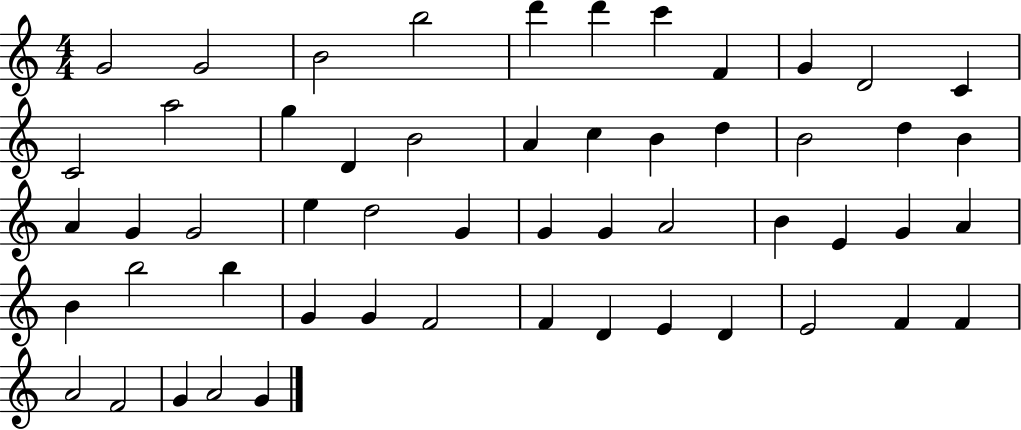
X:1
T:
M:4/4
L:1/8
K:C
G4 G4 | B4 b4 | d'2 d'2 c'2 F2 | G2 D4 C2 |
C4 a4 | g2 D2 B4 | A2 c2 B2 d2 | B4 d2 B2 |
A2 G2 G4 | e2 d4 G2 | G2 G2 A4 | B2 E2 G2 A2 |
B2 b4 b2 | G2 G2 F4 | F2 D2 E2 D2 | E4 F2 F2 |
A4 F4 | G2 A4 G2 |]